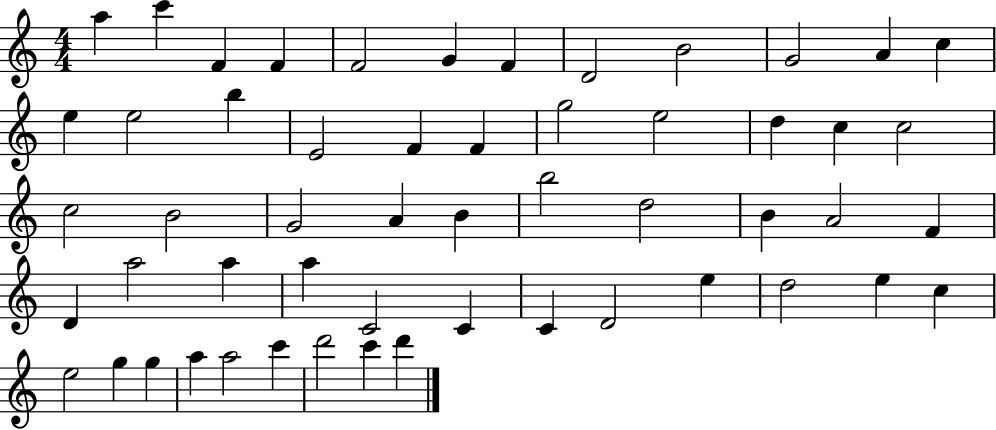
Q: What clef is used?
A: treble